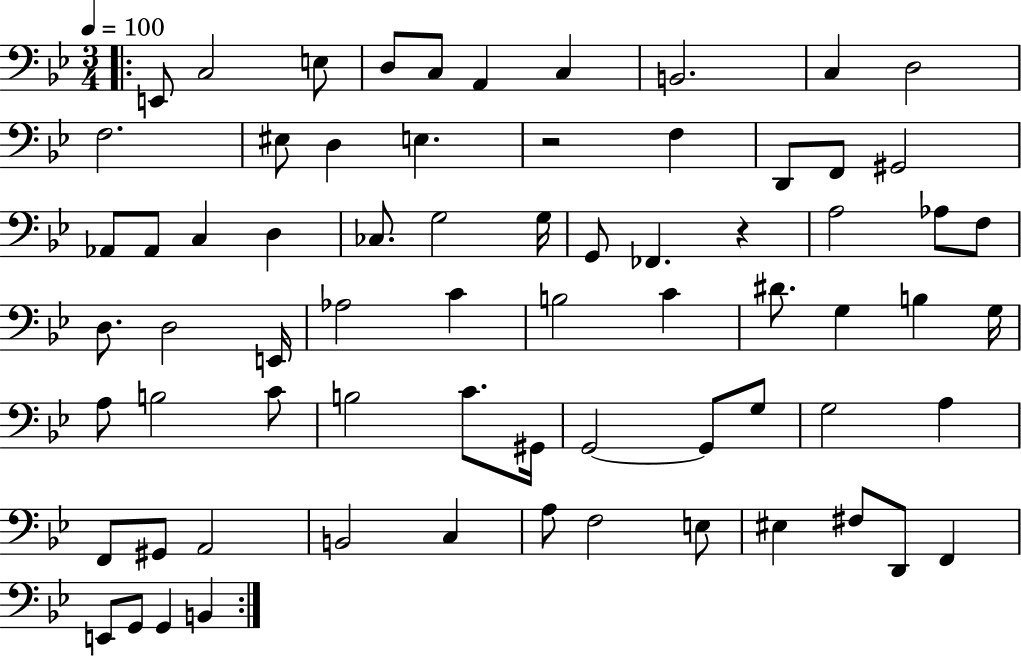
{
  \clef bass
  \numericTimeSignature
  \time 3/4
  \key bes \major
  \tempo 4 = 100
  \repeat volta 2 { \bar ".|:" e,8 c2 e8 | d8 c8 a,4 c4 | b,2. | c4 d2 | \break f2. | eis8 d4 e4. | r2 f4 | d,8 f,8 gis,2 | \break aes,8 aes,8 c4 d4 | ces8. g2 g16 | g,8 fes,4. r4 | a2 aes8 f8 | \break d8. d2 e,16 | aes2 c'4 | b2 c'4 | dis'8. g4 b4 g16 | \break a8 b2 c'8 | b2 c'8. gis,16 | g,2~ g,8 g8 | g2 a4 | \break f,8 gis,8 a,2 | b,2 c4 | a8 f2 e8 | eis4 fis8 d,8 f,4 | \break e,8 g,8 g,4 b,4 | }
}